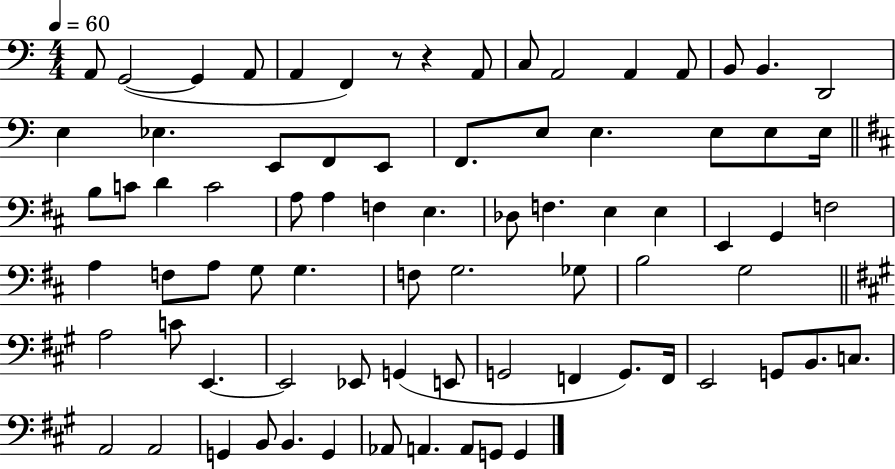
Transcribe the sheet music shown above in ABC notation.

X:1
T:
M:4/4
L:1/8
Q:1/4=60
K:C clef=bass
A,, (G,,4- G,,2 A,, | A,,2 F,,2) z z2 A,, | C, A,,4 A,,2 A,, | B,, B,,3 D,,4 |
E,2 _E,3 =E,, F,, =E,, | F,,3/2 E, E,3 E, E, E,/2 ||
K:Bm clef=bass
B, =C D2 =C4 | A, A,2 =F,2 E,3 | _D, =F,3 E,2 E,2 | E,,2 G,,2 =F,4 |
A,2 =F, A, G, G,3 | =F, G,6 _G, | B,4 G,4 ||
K:A clef=bass
A,4 =C E,,3- | E,,4 _E,, (=G,,2 =E,, | =G,,4 =F,,2 =G,,3/2) =F,,/2 | E,,4 =G,, B,,3/2 =C,3/2 |
A,,4 A,,4 | =G,,2 B,, B,,3 =G,,2 | _A,, =A,,3 =A,, =G,, =G,,2 |]